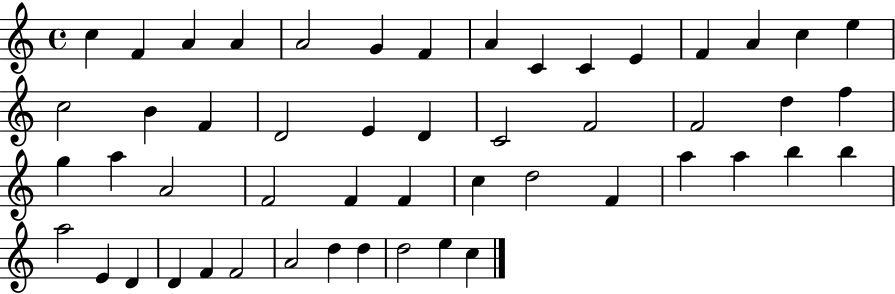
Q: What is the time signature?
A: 4/4